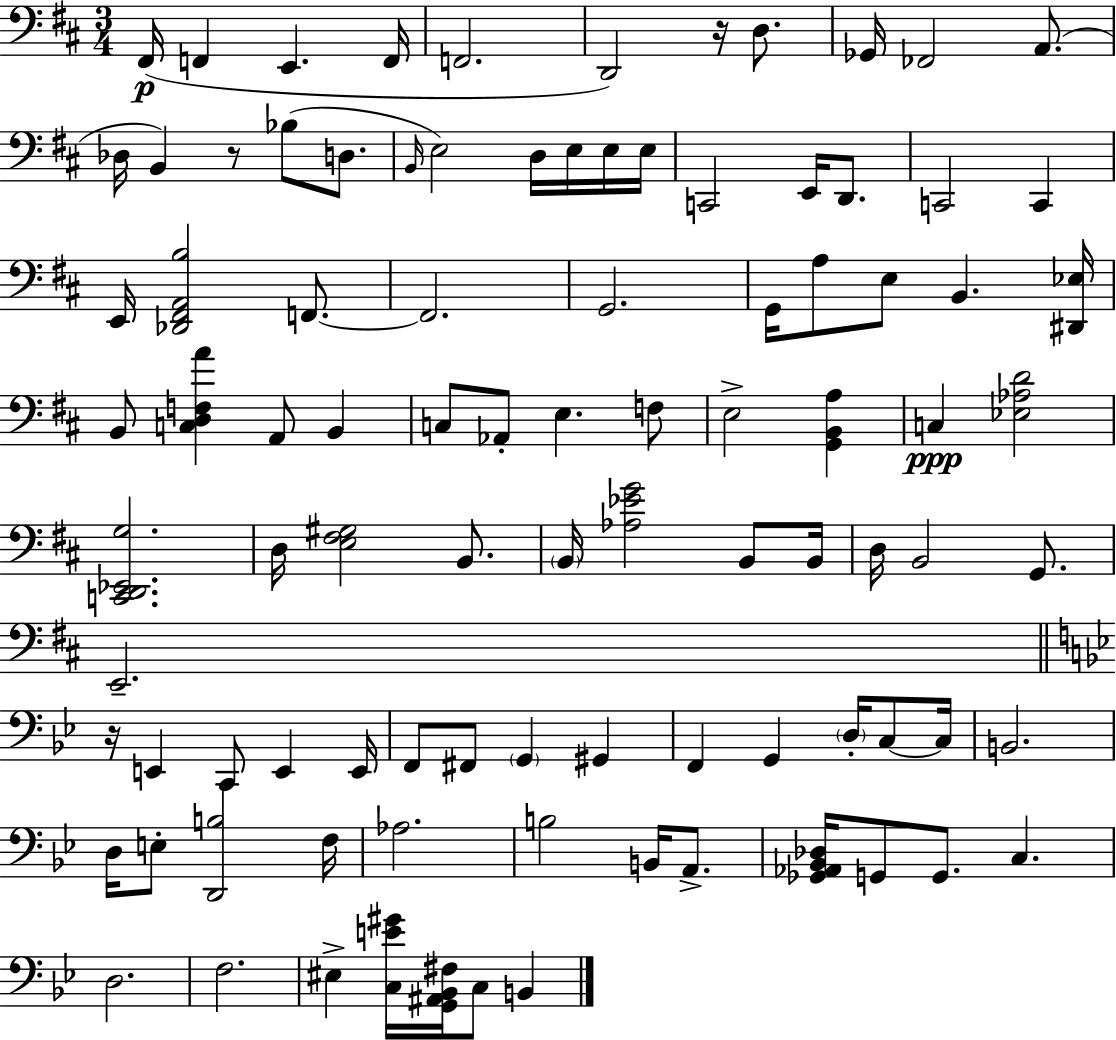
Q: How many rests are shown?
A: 3